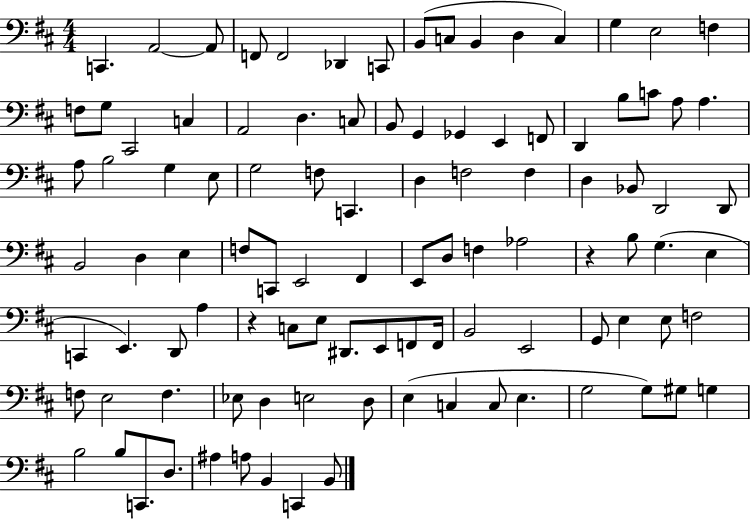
{
  \clef bass
  \numericTimeSignature
  \time 4/4
  \key d \major
  c,4. a,2~ a,8 | f,8 f,2 des,4 c,8 | b,8( c8 b,4 d4 c4) | g4 e2 f4 | \break f8 g8 cis,2 c4 | a,2 d4. c8 | b,8 g,4 ges,4 e,4 f,8 | d,4 b8 c'8 a8 a4. | \break a8 b2 g4 e8 | g2 f8 c,4. | d4 f2 f4 | d4 bes,8 d,2 d,8 | \break b,2 d4 e4 | f8 c,8 e,2 fis,4 | e,8 d8 f4 aes2 | r4 b8 g4.( e4 | \break c,4 e,4.) d,8 a4 | r4 c8 e8 dis,8. e,8 f,8 f,16 | b,2 e,2 | g,8 e4 e8 f2 | \break f8 e2 f4. | ees8 d4 e2 d8 | e4( c4 c8 e4. | g2 g8) gis8 g4 | \break b2 b8 c,8. d8. | ais4 a8 b,4 c,4 b,8 | \bar "|."
}